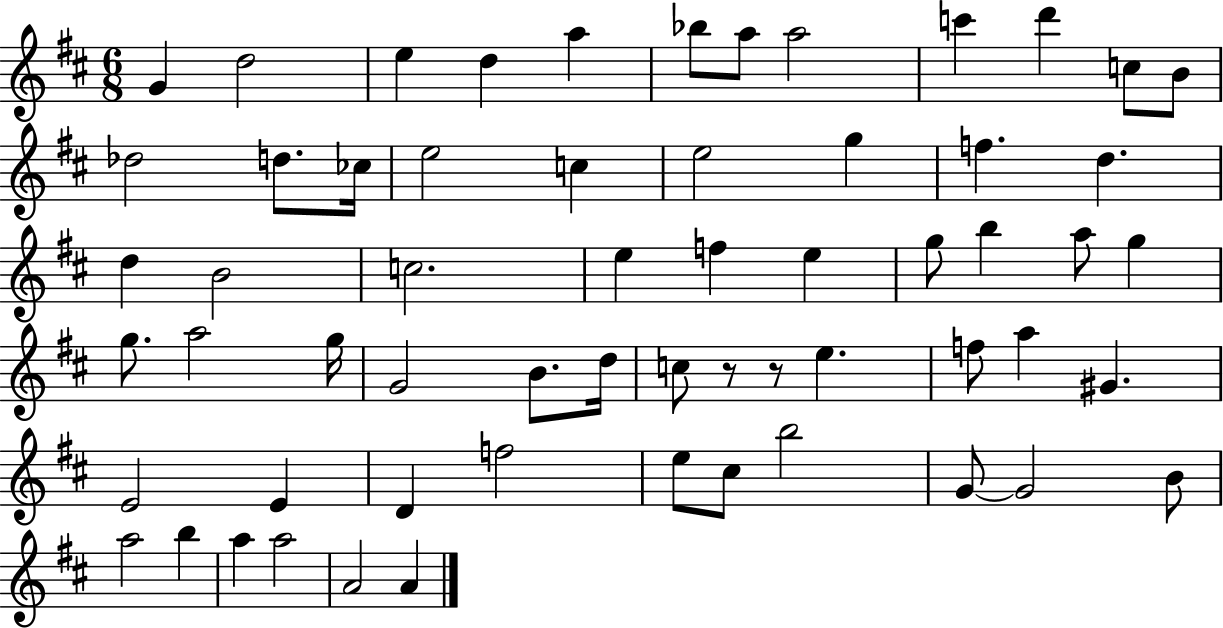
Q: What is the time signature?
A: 6/8